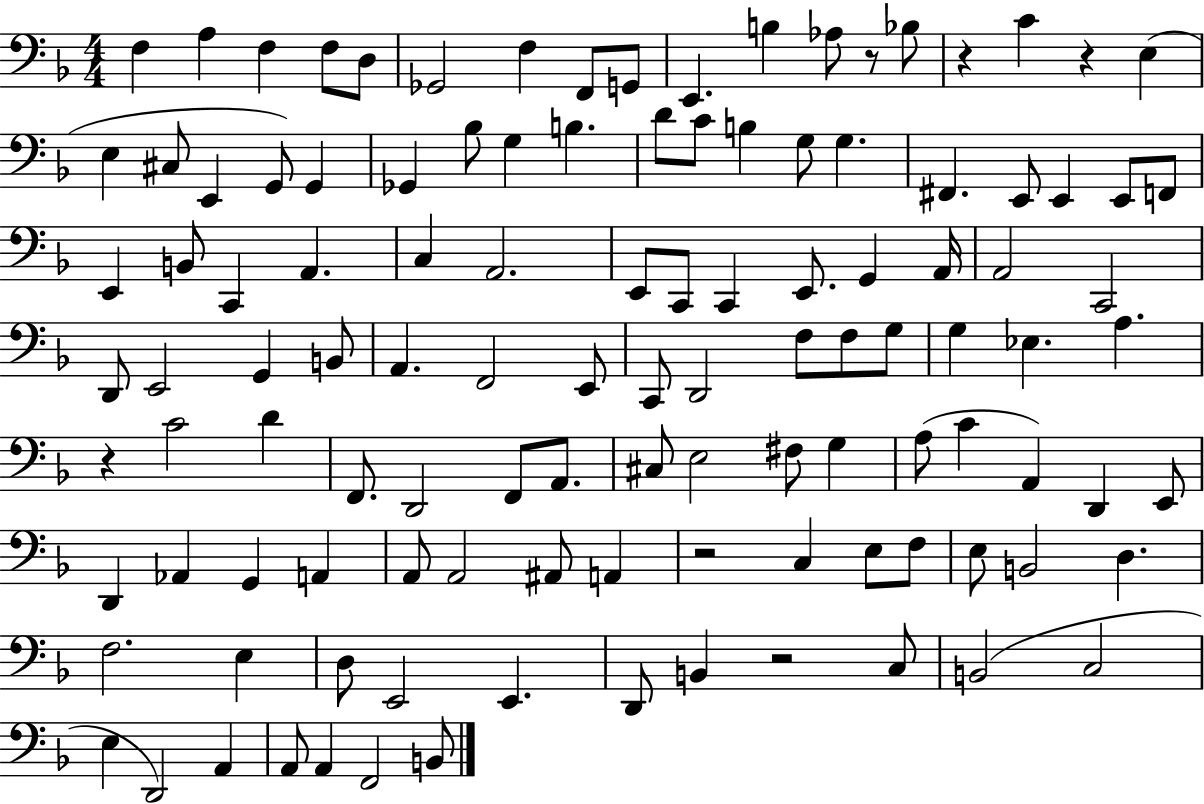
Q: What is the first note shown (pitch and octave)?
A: F3